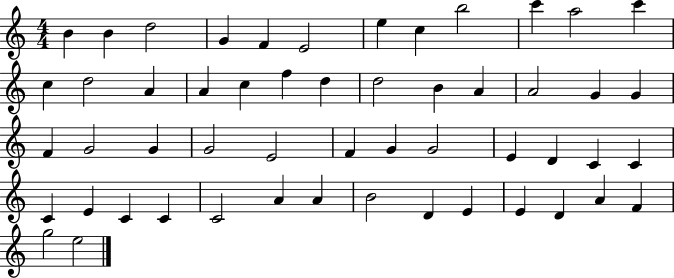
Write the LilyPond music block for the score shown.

{
  \clef treble
  \numericTimeSignature
  \time 4/4
  \key c \major
  b'4 b'4 d''2 | g'4 f'4 e'2 | e''4 c''4 b''2 | c'''4 a''2 c'''4 | \break c''4 d''2 a'4 | a'4 c''4 f''4 d''4 | d''2 b'4 a'4 | a'2 g'4 g'4 | \break f'4 g'2 g'4 | g'2 e'2 | f'4 g'4 g'2 | e'4 d'4 c'4 c'4 | \break c'4 e'4 c'4 c'4 | c'2 a'4 a'4 | b'2 d'4 e'4 | e'4 d'4 a'4 f'4 | \break g''2 e''2 | \bar "|."
}